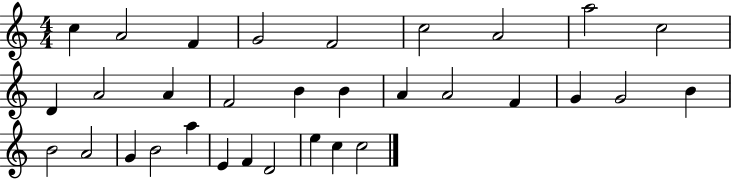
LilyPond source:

{
  \clef treble
  \numericTimeSignature
  \time 4/4
  \key c \major
  c''4 a'2 f'4 | g'2 f'2 | c''2 a'2 | a''2 c''2 | \break d'4 a'2 a'4 | f'2 b'4 b'4 | a'4 a'2 f'4 | g'4 g'2 b'4 | \break b'2 a'2 | g'4 b'2 a''4 | e'4 f'4 d'2 | e''4 c''4 c''2 | \break \bar "|."
}